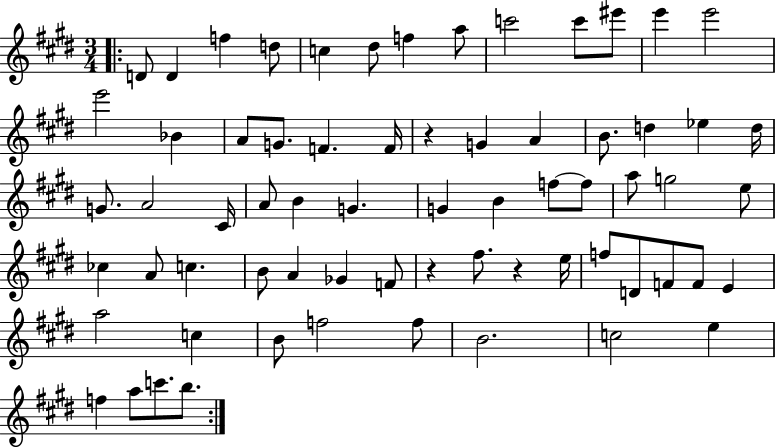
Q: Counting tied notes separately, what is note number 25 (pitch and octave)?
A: D5